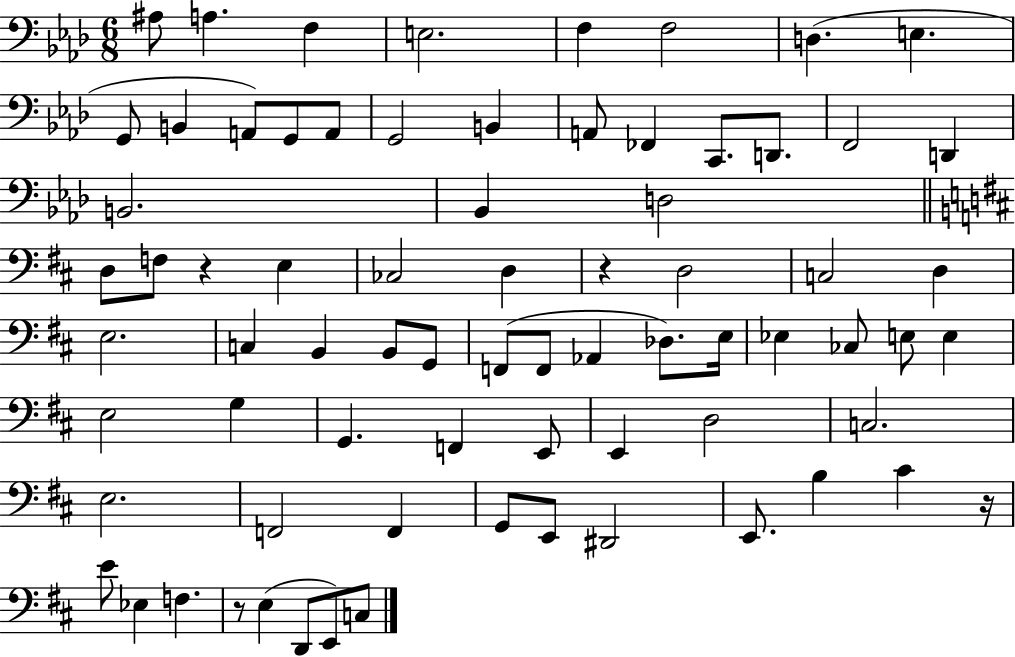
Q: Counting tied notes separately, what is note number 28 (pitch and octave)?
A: Cb3